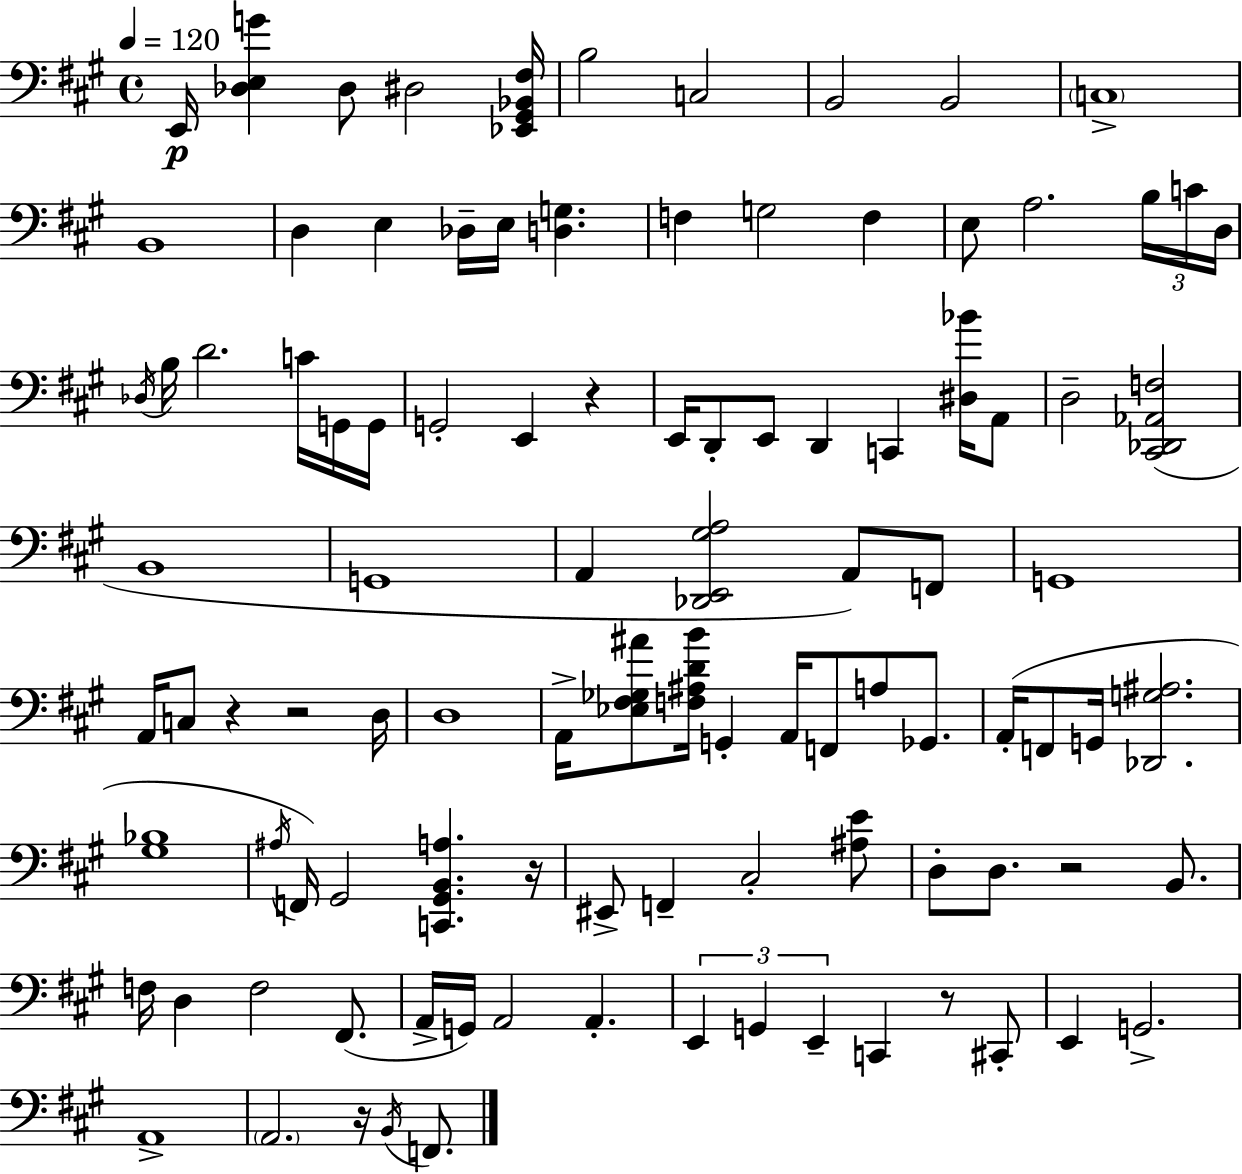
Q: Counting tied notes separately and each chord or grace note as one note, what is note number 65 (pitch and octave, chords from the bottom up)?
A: [G#3,Bb3]